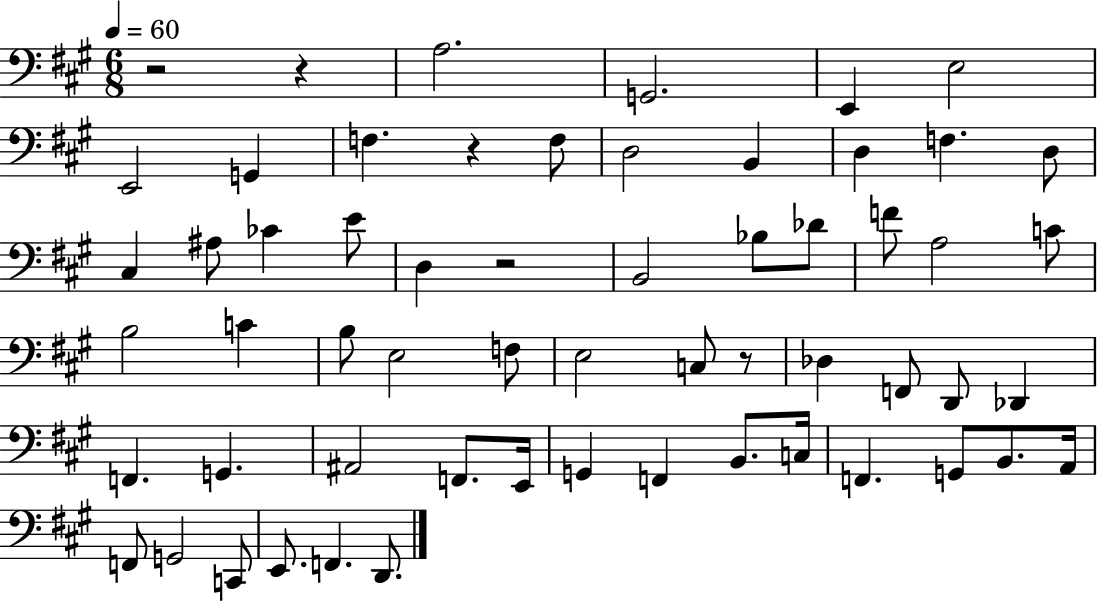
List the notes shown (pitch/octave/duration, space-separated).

R/h R/q A3/h. G2/h. E2/q E3/h E2/h G2/q F3/q. R/q F3/e D3/h B2/q D3/q F3/q. D3/e C#3/q A#3/e Cb4/q E4/e D3/q R/h B2/h Bb3/e Db4/e F4/e A3/h C4/e B3/h C4/q B3/e E3/h F3/e E3/h C3/e R/e Db3/q F2/e D2/e Db2/q F2/q. G2/q. A#2/h F2/e. E2/s G2/q F2/q B2/e. C3/s F2/q. G2/e B2/e. A2/s F2/e G2/h C2/e E2/e. F2/q. D2/e.